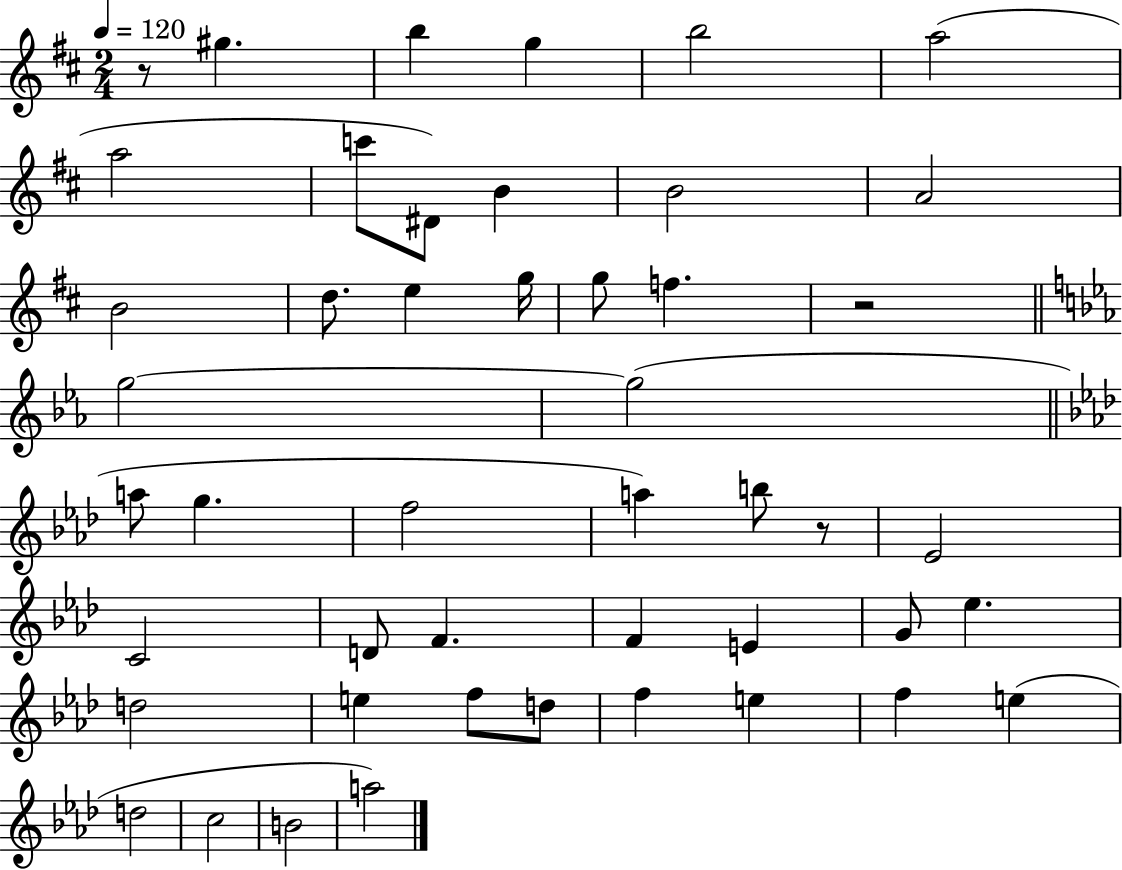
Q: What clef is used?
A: treble